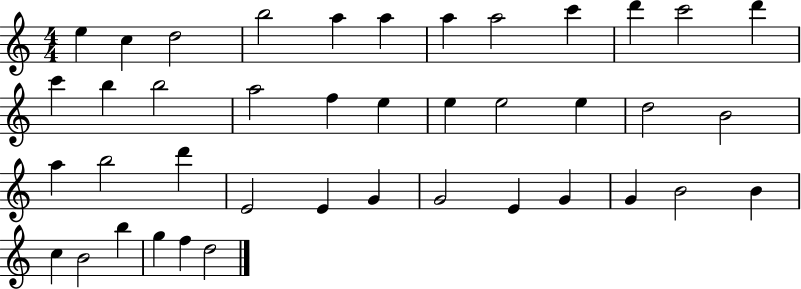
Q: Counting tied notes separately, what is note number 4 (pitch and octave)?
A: B5